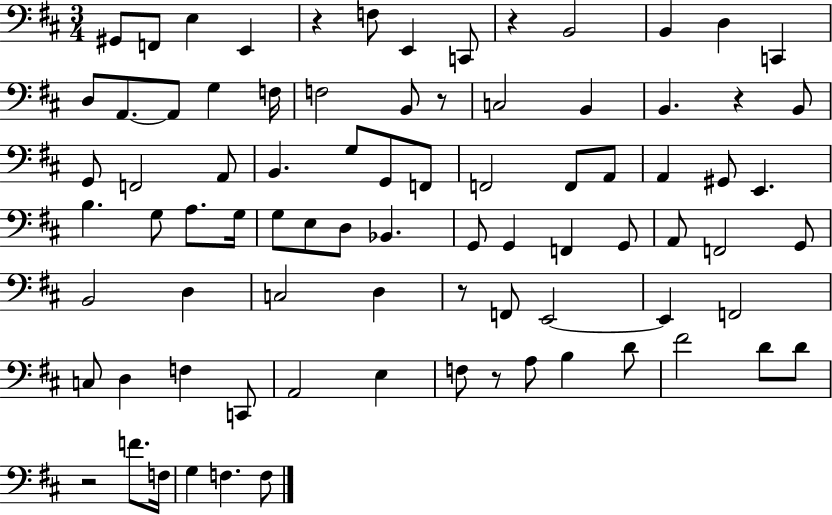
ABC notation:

X:1
T:
M:3/4
L:1/8
K:D clef=bass
^G,, =F,, E,2 E,,2 | z2 =F, E,,2 =C,, | z2 B,,4 | B,,2 D,2 =C,,2 |
D, A,,3/2- A,, G,2 =F,/2 | =F,4 B,, z | =C,4 B,,2 | B,,3 z2 B,, |
G,, =F,,4 A,, | B,,3 G, G,, =F,, | =F,,4 =F,, A,, | A,,2 ^G,, E,,3 |
B,3 G, A,3/2 G,/2 | G, E, D, _B,,3 | G,, G,,2 =F,,2 G,, | A,, =F,,4 G,, |
B,,4 D,2 | =C,4 D,2 | z =F,, E,,4- | E,,2 =F,,4 |
=C, D,2 =F,2 =C,, | A,,4 E,2 | =F, z A, B,2 D | F4 D D |
z4 =F3/2 =F,/2 | G,2 =F,3 =F, |]